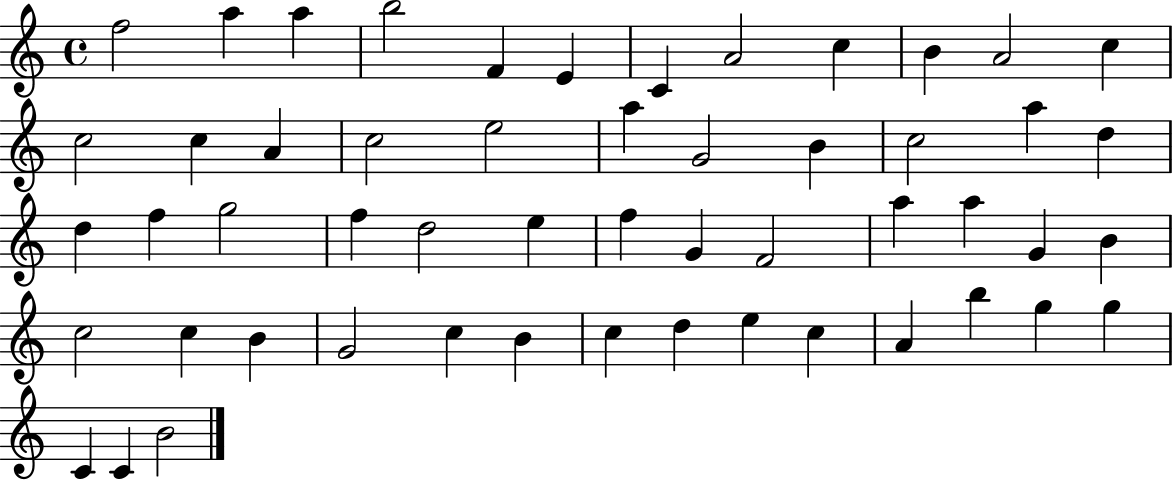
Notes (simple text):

F5/h A5/q A5/q B5/h F4/q E4/q C4/q A4/h C5/q B4/q A4/h C5/q C5/h C5/q A4/q C5/h E5/h A5/q G4/h B4/q C5/h A5/q D5/q D5/q F5/q G5/h F5/q D5/h E5/q F5/q G4/q F4/h A5/q A5/q G4/q B4/q C5/h C5/q B4/q G4/h C5/q B4/q C5/q D5/q E5/q C5/q A4/q B5/q G5/q G5/q C4/q C4/q B4/h